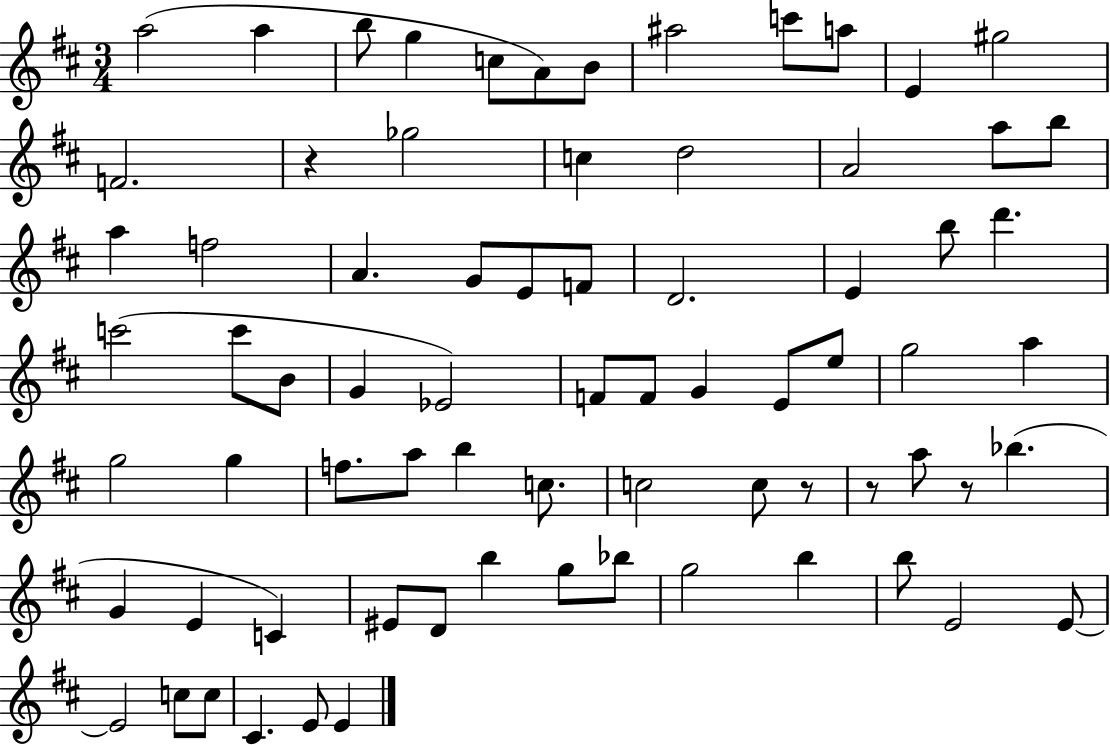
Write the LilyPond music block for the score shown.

{
  \clef treble
  \numericTimeSignature
  \time 3/4
  \key d \major
  a''2( a''4 | b''8 g''4 c''8 a'8) b'8 | ais''2 c'''8 a''8 | e'4 gis''2 | \break f'2. | r4 ges''2 | c''4 d''2 | a'2 a''8 b''8 | \break a''4 f''2 | a'4. g'8 e'8 f'8 | d'2. | e'4 b''8 d'''4. | \break c'''2( c'''8 b'8 | g'4 ees'2) | f'8 f'8 g'4 e'8 e''8 | g''2 a''4 | \break g''2 g''4 | f''8. a''8 b''4 c''8. | c''2 c''8 r8 | r8 a''8 r8 bes''4.( | \break g'4 e'4 c'4) | eis'8 d'8 b''4 g''8 bes''8 | g''2 b''4 | b''8 e'2 e'8~ | \break e'2 c''8 c''8 | cis'4. e'8 e'4 | \bar "|."
}